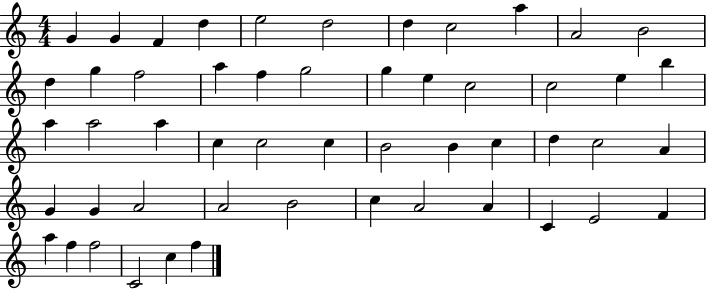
{
  \clef treble
  \numericTimeSignature
  \time 4/4
  \key c \major
  g'4 g'4 f'4 d''4 | e''2 d''2 | d''4 c''2 a''4 | a'2 b'2 | \break d''4 g''4 f''2 | a''4 f''4 g''2 | g''4 e''4 c''2 | c''2 e''4 b''4 | \break a''4 a''2 a''4 | c''4 c''2 c''4 | b'2 b'4 c''4 | d''4 c''2 a'4 | \break g'4 g'4 a'2 | a'2 b'2 | c''4 a'2 a'4 | c'4 e'2 f'4 | \break a''4 f''4 f''2 | c'2 c''4 f''4 | \bar "|."
}